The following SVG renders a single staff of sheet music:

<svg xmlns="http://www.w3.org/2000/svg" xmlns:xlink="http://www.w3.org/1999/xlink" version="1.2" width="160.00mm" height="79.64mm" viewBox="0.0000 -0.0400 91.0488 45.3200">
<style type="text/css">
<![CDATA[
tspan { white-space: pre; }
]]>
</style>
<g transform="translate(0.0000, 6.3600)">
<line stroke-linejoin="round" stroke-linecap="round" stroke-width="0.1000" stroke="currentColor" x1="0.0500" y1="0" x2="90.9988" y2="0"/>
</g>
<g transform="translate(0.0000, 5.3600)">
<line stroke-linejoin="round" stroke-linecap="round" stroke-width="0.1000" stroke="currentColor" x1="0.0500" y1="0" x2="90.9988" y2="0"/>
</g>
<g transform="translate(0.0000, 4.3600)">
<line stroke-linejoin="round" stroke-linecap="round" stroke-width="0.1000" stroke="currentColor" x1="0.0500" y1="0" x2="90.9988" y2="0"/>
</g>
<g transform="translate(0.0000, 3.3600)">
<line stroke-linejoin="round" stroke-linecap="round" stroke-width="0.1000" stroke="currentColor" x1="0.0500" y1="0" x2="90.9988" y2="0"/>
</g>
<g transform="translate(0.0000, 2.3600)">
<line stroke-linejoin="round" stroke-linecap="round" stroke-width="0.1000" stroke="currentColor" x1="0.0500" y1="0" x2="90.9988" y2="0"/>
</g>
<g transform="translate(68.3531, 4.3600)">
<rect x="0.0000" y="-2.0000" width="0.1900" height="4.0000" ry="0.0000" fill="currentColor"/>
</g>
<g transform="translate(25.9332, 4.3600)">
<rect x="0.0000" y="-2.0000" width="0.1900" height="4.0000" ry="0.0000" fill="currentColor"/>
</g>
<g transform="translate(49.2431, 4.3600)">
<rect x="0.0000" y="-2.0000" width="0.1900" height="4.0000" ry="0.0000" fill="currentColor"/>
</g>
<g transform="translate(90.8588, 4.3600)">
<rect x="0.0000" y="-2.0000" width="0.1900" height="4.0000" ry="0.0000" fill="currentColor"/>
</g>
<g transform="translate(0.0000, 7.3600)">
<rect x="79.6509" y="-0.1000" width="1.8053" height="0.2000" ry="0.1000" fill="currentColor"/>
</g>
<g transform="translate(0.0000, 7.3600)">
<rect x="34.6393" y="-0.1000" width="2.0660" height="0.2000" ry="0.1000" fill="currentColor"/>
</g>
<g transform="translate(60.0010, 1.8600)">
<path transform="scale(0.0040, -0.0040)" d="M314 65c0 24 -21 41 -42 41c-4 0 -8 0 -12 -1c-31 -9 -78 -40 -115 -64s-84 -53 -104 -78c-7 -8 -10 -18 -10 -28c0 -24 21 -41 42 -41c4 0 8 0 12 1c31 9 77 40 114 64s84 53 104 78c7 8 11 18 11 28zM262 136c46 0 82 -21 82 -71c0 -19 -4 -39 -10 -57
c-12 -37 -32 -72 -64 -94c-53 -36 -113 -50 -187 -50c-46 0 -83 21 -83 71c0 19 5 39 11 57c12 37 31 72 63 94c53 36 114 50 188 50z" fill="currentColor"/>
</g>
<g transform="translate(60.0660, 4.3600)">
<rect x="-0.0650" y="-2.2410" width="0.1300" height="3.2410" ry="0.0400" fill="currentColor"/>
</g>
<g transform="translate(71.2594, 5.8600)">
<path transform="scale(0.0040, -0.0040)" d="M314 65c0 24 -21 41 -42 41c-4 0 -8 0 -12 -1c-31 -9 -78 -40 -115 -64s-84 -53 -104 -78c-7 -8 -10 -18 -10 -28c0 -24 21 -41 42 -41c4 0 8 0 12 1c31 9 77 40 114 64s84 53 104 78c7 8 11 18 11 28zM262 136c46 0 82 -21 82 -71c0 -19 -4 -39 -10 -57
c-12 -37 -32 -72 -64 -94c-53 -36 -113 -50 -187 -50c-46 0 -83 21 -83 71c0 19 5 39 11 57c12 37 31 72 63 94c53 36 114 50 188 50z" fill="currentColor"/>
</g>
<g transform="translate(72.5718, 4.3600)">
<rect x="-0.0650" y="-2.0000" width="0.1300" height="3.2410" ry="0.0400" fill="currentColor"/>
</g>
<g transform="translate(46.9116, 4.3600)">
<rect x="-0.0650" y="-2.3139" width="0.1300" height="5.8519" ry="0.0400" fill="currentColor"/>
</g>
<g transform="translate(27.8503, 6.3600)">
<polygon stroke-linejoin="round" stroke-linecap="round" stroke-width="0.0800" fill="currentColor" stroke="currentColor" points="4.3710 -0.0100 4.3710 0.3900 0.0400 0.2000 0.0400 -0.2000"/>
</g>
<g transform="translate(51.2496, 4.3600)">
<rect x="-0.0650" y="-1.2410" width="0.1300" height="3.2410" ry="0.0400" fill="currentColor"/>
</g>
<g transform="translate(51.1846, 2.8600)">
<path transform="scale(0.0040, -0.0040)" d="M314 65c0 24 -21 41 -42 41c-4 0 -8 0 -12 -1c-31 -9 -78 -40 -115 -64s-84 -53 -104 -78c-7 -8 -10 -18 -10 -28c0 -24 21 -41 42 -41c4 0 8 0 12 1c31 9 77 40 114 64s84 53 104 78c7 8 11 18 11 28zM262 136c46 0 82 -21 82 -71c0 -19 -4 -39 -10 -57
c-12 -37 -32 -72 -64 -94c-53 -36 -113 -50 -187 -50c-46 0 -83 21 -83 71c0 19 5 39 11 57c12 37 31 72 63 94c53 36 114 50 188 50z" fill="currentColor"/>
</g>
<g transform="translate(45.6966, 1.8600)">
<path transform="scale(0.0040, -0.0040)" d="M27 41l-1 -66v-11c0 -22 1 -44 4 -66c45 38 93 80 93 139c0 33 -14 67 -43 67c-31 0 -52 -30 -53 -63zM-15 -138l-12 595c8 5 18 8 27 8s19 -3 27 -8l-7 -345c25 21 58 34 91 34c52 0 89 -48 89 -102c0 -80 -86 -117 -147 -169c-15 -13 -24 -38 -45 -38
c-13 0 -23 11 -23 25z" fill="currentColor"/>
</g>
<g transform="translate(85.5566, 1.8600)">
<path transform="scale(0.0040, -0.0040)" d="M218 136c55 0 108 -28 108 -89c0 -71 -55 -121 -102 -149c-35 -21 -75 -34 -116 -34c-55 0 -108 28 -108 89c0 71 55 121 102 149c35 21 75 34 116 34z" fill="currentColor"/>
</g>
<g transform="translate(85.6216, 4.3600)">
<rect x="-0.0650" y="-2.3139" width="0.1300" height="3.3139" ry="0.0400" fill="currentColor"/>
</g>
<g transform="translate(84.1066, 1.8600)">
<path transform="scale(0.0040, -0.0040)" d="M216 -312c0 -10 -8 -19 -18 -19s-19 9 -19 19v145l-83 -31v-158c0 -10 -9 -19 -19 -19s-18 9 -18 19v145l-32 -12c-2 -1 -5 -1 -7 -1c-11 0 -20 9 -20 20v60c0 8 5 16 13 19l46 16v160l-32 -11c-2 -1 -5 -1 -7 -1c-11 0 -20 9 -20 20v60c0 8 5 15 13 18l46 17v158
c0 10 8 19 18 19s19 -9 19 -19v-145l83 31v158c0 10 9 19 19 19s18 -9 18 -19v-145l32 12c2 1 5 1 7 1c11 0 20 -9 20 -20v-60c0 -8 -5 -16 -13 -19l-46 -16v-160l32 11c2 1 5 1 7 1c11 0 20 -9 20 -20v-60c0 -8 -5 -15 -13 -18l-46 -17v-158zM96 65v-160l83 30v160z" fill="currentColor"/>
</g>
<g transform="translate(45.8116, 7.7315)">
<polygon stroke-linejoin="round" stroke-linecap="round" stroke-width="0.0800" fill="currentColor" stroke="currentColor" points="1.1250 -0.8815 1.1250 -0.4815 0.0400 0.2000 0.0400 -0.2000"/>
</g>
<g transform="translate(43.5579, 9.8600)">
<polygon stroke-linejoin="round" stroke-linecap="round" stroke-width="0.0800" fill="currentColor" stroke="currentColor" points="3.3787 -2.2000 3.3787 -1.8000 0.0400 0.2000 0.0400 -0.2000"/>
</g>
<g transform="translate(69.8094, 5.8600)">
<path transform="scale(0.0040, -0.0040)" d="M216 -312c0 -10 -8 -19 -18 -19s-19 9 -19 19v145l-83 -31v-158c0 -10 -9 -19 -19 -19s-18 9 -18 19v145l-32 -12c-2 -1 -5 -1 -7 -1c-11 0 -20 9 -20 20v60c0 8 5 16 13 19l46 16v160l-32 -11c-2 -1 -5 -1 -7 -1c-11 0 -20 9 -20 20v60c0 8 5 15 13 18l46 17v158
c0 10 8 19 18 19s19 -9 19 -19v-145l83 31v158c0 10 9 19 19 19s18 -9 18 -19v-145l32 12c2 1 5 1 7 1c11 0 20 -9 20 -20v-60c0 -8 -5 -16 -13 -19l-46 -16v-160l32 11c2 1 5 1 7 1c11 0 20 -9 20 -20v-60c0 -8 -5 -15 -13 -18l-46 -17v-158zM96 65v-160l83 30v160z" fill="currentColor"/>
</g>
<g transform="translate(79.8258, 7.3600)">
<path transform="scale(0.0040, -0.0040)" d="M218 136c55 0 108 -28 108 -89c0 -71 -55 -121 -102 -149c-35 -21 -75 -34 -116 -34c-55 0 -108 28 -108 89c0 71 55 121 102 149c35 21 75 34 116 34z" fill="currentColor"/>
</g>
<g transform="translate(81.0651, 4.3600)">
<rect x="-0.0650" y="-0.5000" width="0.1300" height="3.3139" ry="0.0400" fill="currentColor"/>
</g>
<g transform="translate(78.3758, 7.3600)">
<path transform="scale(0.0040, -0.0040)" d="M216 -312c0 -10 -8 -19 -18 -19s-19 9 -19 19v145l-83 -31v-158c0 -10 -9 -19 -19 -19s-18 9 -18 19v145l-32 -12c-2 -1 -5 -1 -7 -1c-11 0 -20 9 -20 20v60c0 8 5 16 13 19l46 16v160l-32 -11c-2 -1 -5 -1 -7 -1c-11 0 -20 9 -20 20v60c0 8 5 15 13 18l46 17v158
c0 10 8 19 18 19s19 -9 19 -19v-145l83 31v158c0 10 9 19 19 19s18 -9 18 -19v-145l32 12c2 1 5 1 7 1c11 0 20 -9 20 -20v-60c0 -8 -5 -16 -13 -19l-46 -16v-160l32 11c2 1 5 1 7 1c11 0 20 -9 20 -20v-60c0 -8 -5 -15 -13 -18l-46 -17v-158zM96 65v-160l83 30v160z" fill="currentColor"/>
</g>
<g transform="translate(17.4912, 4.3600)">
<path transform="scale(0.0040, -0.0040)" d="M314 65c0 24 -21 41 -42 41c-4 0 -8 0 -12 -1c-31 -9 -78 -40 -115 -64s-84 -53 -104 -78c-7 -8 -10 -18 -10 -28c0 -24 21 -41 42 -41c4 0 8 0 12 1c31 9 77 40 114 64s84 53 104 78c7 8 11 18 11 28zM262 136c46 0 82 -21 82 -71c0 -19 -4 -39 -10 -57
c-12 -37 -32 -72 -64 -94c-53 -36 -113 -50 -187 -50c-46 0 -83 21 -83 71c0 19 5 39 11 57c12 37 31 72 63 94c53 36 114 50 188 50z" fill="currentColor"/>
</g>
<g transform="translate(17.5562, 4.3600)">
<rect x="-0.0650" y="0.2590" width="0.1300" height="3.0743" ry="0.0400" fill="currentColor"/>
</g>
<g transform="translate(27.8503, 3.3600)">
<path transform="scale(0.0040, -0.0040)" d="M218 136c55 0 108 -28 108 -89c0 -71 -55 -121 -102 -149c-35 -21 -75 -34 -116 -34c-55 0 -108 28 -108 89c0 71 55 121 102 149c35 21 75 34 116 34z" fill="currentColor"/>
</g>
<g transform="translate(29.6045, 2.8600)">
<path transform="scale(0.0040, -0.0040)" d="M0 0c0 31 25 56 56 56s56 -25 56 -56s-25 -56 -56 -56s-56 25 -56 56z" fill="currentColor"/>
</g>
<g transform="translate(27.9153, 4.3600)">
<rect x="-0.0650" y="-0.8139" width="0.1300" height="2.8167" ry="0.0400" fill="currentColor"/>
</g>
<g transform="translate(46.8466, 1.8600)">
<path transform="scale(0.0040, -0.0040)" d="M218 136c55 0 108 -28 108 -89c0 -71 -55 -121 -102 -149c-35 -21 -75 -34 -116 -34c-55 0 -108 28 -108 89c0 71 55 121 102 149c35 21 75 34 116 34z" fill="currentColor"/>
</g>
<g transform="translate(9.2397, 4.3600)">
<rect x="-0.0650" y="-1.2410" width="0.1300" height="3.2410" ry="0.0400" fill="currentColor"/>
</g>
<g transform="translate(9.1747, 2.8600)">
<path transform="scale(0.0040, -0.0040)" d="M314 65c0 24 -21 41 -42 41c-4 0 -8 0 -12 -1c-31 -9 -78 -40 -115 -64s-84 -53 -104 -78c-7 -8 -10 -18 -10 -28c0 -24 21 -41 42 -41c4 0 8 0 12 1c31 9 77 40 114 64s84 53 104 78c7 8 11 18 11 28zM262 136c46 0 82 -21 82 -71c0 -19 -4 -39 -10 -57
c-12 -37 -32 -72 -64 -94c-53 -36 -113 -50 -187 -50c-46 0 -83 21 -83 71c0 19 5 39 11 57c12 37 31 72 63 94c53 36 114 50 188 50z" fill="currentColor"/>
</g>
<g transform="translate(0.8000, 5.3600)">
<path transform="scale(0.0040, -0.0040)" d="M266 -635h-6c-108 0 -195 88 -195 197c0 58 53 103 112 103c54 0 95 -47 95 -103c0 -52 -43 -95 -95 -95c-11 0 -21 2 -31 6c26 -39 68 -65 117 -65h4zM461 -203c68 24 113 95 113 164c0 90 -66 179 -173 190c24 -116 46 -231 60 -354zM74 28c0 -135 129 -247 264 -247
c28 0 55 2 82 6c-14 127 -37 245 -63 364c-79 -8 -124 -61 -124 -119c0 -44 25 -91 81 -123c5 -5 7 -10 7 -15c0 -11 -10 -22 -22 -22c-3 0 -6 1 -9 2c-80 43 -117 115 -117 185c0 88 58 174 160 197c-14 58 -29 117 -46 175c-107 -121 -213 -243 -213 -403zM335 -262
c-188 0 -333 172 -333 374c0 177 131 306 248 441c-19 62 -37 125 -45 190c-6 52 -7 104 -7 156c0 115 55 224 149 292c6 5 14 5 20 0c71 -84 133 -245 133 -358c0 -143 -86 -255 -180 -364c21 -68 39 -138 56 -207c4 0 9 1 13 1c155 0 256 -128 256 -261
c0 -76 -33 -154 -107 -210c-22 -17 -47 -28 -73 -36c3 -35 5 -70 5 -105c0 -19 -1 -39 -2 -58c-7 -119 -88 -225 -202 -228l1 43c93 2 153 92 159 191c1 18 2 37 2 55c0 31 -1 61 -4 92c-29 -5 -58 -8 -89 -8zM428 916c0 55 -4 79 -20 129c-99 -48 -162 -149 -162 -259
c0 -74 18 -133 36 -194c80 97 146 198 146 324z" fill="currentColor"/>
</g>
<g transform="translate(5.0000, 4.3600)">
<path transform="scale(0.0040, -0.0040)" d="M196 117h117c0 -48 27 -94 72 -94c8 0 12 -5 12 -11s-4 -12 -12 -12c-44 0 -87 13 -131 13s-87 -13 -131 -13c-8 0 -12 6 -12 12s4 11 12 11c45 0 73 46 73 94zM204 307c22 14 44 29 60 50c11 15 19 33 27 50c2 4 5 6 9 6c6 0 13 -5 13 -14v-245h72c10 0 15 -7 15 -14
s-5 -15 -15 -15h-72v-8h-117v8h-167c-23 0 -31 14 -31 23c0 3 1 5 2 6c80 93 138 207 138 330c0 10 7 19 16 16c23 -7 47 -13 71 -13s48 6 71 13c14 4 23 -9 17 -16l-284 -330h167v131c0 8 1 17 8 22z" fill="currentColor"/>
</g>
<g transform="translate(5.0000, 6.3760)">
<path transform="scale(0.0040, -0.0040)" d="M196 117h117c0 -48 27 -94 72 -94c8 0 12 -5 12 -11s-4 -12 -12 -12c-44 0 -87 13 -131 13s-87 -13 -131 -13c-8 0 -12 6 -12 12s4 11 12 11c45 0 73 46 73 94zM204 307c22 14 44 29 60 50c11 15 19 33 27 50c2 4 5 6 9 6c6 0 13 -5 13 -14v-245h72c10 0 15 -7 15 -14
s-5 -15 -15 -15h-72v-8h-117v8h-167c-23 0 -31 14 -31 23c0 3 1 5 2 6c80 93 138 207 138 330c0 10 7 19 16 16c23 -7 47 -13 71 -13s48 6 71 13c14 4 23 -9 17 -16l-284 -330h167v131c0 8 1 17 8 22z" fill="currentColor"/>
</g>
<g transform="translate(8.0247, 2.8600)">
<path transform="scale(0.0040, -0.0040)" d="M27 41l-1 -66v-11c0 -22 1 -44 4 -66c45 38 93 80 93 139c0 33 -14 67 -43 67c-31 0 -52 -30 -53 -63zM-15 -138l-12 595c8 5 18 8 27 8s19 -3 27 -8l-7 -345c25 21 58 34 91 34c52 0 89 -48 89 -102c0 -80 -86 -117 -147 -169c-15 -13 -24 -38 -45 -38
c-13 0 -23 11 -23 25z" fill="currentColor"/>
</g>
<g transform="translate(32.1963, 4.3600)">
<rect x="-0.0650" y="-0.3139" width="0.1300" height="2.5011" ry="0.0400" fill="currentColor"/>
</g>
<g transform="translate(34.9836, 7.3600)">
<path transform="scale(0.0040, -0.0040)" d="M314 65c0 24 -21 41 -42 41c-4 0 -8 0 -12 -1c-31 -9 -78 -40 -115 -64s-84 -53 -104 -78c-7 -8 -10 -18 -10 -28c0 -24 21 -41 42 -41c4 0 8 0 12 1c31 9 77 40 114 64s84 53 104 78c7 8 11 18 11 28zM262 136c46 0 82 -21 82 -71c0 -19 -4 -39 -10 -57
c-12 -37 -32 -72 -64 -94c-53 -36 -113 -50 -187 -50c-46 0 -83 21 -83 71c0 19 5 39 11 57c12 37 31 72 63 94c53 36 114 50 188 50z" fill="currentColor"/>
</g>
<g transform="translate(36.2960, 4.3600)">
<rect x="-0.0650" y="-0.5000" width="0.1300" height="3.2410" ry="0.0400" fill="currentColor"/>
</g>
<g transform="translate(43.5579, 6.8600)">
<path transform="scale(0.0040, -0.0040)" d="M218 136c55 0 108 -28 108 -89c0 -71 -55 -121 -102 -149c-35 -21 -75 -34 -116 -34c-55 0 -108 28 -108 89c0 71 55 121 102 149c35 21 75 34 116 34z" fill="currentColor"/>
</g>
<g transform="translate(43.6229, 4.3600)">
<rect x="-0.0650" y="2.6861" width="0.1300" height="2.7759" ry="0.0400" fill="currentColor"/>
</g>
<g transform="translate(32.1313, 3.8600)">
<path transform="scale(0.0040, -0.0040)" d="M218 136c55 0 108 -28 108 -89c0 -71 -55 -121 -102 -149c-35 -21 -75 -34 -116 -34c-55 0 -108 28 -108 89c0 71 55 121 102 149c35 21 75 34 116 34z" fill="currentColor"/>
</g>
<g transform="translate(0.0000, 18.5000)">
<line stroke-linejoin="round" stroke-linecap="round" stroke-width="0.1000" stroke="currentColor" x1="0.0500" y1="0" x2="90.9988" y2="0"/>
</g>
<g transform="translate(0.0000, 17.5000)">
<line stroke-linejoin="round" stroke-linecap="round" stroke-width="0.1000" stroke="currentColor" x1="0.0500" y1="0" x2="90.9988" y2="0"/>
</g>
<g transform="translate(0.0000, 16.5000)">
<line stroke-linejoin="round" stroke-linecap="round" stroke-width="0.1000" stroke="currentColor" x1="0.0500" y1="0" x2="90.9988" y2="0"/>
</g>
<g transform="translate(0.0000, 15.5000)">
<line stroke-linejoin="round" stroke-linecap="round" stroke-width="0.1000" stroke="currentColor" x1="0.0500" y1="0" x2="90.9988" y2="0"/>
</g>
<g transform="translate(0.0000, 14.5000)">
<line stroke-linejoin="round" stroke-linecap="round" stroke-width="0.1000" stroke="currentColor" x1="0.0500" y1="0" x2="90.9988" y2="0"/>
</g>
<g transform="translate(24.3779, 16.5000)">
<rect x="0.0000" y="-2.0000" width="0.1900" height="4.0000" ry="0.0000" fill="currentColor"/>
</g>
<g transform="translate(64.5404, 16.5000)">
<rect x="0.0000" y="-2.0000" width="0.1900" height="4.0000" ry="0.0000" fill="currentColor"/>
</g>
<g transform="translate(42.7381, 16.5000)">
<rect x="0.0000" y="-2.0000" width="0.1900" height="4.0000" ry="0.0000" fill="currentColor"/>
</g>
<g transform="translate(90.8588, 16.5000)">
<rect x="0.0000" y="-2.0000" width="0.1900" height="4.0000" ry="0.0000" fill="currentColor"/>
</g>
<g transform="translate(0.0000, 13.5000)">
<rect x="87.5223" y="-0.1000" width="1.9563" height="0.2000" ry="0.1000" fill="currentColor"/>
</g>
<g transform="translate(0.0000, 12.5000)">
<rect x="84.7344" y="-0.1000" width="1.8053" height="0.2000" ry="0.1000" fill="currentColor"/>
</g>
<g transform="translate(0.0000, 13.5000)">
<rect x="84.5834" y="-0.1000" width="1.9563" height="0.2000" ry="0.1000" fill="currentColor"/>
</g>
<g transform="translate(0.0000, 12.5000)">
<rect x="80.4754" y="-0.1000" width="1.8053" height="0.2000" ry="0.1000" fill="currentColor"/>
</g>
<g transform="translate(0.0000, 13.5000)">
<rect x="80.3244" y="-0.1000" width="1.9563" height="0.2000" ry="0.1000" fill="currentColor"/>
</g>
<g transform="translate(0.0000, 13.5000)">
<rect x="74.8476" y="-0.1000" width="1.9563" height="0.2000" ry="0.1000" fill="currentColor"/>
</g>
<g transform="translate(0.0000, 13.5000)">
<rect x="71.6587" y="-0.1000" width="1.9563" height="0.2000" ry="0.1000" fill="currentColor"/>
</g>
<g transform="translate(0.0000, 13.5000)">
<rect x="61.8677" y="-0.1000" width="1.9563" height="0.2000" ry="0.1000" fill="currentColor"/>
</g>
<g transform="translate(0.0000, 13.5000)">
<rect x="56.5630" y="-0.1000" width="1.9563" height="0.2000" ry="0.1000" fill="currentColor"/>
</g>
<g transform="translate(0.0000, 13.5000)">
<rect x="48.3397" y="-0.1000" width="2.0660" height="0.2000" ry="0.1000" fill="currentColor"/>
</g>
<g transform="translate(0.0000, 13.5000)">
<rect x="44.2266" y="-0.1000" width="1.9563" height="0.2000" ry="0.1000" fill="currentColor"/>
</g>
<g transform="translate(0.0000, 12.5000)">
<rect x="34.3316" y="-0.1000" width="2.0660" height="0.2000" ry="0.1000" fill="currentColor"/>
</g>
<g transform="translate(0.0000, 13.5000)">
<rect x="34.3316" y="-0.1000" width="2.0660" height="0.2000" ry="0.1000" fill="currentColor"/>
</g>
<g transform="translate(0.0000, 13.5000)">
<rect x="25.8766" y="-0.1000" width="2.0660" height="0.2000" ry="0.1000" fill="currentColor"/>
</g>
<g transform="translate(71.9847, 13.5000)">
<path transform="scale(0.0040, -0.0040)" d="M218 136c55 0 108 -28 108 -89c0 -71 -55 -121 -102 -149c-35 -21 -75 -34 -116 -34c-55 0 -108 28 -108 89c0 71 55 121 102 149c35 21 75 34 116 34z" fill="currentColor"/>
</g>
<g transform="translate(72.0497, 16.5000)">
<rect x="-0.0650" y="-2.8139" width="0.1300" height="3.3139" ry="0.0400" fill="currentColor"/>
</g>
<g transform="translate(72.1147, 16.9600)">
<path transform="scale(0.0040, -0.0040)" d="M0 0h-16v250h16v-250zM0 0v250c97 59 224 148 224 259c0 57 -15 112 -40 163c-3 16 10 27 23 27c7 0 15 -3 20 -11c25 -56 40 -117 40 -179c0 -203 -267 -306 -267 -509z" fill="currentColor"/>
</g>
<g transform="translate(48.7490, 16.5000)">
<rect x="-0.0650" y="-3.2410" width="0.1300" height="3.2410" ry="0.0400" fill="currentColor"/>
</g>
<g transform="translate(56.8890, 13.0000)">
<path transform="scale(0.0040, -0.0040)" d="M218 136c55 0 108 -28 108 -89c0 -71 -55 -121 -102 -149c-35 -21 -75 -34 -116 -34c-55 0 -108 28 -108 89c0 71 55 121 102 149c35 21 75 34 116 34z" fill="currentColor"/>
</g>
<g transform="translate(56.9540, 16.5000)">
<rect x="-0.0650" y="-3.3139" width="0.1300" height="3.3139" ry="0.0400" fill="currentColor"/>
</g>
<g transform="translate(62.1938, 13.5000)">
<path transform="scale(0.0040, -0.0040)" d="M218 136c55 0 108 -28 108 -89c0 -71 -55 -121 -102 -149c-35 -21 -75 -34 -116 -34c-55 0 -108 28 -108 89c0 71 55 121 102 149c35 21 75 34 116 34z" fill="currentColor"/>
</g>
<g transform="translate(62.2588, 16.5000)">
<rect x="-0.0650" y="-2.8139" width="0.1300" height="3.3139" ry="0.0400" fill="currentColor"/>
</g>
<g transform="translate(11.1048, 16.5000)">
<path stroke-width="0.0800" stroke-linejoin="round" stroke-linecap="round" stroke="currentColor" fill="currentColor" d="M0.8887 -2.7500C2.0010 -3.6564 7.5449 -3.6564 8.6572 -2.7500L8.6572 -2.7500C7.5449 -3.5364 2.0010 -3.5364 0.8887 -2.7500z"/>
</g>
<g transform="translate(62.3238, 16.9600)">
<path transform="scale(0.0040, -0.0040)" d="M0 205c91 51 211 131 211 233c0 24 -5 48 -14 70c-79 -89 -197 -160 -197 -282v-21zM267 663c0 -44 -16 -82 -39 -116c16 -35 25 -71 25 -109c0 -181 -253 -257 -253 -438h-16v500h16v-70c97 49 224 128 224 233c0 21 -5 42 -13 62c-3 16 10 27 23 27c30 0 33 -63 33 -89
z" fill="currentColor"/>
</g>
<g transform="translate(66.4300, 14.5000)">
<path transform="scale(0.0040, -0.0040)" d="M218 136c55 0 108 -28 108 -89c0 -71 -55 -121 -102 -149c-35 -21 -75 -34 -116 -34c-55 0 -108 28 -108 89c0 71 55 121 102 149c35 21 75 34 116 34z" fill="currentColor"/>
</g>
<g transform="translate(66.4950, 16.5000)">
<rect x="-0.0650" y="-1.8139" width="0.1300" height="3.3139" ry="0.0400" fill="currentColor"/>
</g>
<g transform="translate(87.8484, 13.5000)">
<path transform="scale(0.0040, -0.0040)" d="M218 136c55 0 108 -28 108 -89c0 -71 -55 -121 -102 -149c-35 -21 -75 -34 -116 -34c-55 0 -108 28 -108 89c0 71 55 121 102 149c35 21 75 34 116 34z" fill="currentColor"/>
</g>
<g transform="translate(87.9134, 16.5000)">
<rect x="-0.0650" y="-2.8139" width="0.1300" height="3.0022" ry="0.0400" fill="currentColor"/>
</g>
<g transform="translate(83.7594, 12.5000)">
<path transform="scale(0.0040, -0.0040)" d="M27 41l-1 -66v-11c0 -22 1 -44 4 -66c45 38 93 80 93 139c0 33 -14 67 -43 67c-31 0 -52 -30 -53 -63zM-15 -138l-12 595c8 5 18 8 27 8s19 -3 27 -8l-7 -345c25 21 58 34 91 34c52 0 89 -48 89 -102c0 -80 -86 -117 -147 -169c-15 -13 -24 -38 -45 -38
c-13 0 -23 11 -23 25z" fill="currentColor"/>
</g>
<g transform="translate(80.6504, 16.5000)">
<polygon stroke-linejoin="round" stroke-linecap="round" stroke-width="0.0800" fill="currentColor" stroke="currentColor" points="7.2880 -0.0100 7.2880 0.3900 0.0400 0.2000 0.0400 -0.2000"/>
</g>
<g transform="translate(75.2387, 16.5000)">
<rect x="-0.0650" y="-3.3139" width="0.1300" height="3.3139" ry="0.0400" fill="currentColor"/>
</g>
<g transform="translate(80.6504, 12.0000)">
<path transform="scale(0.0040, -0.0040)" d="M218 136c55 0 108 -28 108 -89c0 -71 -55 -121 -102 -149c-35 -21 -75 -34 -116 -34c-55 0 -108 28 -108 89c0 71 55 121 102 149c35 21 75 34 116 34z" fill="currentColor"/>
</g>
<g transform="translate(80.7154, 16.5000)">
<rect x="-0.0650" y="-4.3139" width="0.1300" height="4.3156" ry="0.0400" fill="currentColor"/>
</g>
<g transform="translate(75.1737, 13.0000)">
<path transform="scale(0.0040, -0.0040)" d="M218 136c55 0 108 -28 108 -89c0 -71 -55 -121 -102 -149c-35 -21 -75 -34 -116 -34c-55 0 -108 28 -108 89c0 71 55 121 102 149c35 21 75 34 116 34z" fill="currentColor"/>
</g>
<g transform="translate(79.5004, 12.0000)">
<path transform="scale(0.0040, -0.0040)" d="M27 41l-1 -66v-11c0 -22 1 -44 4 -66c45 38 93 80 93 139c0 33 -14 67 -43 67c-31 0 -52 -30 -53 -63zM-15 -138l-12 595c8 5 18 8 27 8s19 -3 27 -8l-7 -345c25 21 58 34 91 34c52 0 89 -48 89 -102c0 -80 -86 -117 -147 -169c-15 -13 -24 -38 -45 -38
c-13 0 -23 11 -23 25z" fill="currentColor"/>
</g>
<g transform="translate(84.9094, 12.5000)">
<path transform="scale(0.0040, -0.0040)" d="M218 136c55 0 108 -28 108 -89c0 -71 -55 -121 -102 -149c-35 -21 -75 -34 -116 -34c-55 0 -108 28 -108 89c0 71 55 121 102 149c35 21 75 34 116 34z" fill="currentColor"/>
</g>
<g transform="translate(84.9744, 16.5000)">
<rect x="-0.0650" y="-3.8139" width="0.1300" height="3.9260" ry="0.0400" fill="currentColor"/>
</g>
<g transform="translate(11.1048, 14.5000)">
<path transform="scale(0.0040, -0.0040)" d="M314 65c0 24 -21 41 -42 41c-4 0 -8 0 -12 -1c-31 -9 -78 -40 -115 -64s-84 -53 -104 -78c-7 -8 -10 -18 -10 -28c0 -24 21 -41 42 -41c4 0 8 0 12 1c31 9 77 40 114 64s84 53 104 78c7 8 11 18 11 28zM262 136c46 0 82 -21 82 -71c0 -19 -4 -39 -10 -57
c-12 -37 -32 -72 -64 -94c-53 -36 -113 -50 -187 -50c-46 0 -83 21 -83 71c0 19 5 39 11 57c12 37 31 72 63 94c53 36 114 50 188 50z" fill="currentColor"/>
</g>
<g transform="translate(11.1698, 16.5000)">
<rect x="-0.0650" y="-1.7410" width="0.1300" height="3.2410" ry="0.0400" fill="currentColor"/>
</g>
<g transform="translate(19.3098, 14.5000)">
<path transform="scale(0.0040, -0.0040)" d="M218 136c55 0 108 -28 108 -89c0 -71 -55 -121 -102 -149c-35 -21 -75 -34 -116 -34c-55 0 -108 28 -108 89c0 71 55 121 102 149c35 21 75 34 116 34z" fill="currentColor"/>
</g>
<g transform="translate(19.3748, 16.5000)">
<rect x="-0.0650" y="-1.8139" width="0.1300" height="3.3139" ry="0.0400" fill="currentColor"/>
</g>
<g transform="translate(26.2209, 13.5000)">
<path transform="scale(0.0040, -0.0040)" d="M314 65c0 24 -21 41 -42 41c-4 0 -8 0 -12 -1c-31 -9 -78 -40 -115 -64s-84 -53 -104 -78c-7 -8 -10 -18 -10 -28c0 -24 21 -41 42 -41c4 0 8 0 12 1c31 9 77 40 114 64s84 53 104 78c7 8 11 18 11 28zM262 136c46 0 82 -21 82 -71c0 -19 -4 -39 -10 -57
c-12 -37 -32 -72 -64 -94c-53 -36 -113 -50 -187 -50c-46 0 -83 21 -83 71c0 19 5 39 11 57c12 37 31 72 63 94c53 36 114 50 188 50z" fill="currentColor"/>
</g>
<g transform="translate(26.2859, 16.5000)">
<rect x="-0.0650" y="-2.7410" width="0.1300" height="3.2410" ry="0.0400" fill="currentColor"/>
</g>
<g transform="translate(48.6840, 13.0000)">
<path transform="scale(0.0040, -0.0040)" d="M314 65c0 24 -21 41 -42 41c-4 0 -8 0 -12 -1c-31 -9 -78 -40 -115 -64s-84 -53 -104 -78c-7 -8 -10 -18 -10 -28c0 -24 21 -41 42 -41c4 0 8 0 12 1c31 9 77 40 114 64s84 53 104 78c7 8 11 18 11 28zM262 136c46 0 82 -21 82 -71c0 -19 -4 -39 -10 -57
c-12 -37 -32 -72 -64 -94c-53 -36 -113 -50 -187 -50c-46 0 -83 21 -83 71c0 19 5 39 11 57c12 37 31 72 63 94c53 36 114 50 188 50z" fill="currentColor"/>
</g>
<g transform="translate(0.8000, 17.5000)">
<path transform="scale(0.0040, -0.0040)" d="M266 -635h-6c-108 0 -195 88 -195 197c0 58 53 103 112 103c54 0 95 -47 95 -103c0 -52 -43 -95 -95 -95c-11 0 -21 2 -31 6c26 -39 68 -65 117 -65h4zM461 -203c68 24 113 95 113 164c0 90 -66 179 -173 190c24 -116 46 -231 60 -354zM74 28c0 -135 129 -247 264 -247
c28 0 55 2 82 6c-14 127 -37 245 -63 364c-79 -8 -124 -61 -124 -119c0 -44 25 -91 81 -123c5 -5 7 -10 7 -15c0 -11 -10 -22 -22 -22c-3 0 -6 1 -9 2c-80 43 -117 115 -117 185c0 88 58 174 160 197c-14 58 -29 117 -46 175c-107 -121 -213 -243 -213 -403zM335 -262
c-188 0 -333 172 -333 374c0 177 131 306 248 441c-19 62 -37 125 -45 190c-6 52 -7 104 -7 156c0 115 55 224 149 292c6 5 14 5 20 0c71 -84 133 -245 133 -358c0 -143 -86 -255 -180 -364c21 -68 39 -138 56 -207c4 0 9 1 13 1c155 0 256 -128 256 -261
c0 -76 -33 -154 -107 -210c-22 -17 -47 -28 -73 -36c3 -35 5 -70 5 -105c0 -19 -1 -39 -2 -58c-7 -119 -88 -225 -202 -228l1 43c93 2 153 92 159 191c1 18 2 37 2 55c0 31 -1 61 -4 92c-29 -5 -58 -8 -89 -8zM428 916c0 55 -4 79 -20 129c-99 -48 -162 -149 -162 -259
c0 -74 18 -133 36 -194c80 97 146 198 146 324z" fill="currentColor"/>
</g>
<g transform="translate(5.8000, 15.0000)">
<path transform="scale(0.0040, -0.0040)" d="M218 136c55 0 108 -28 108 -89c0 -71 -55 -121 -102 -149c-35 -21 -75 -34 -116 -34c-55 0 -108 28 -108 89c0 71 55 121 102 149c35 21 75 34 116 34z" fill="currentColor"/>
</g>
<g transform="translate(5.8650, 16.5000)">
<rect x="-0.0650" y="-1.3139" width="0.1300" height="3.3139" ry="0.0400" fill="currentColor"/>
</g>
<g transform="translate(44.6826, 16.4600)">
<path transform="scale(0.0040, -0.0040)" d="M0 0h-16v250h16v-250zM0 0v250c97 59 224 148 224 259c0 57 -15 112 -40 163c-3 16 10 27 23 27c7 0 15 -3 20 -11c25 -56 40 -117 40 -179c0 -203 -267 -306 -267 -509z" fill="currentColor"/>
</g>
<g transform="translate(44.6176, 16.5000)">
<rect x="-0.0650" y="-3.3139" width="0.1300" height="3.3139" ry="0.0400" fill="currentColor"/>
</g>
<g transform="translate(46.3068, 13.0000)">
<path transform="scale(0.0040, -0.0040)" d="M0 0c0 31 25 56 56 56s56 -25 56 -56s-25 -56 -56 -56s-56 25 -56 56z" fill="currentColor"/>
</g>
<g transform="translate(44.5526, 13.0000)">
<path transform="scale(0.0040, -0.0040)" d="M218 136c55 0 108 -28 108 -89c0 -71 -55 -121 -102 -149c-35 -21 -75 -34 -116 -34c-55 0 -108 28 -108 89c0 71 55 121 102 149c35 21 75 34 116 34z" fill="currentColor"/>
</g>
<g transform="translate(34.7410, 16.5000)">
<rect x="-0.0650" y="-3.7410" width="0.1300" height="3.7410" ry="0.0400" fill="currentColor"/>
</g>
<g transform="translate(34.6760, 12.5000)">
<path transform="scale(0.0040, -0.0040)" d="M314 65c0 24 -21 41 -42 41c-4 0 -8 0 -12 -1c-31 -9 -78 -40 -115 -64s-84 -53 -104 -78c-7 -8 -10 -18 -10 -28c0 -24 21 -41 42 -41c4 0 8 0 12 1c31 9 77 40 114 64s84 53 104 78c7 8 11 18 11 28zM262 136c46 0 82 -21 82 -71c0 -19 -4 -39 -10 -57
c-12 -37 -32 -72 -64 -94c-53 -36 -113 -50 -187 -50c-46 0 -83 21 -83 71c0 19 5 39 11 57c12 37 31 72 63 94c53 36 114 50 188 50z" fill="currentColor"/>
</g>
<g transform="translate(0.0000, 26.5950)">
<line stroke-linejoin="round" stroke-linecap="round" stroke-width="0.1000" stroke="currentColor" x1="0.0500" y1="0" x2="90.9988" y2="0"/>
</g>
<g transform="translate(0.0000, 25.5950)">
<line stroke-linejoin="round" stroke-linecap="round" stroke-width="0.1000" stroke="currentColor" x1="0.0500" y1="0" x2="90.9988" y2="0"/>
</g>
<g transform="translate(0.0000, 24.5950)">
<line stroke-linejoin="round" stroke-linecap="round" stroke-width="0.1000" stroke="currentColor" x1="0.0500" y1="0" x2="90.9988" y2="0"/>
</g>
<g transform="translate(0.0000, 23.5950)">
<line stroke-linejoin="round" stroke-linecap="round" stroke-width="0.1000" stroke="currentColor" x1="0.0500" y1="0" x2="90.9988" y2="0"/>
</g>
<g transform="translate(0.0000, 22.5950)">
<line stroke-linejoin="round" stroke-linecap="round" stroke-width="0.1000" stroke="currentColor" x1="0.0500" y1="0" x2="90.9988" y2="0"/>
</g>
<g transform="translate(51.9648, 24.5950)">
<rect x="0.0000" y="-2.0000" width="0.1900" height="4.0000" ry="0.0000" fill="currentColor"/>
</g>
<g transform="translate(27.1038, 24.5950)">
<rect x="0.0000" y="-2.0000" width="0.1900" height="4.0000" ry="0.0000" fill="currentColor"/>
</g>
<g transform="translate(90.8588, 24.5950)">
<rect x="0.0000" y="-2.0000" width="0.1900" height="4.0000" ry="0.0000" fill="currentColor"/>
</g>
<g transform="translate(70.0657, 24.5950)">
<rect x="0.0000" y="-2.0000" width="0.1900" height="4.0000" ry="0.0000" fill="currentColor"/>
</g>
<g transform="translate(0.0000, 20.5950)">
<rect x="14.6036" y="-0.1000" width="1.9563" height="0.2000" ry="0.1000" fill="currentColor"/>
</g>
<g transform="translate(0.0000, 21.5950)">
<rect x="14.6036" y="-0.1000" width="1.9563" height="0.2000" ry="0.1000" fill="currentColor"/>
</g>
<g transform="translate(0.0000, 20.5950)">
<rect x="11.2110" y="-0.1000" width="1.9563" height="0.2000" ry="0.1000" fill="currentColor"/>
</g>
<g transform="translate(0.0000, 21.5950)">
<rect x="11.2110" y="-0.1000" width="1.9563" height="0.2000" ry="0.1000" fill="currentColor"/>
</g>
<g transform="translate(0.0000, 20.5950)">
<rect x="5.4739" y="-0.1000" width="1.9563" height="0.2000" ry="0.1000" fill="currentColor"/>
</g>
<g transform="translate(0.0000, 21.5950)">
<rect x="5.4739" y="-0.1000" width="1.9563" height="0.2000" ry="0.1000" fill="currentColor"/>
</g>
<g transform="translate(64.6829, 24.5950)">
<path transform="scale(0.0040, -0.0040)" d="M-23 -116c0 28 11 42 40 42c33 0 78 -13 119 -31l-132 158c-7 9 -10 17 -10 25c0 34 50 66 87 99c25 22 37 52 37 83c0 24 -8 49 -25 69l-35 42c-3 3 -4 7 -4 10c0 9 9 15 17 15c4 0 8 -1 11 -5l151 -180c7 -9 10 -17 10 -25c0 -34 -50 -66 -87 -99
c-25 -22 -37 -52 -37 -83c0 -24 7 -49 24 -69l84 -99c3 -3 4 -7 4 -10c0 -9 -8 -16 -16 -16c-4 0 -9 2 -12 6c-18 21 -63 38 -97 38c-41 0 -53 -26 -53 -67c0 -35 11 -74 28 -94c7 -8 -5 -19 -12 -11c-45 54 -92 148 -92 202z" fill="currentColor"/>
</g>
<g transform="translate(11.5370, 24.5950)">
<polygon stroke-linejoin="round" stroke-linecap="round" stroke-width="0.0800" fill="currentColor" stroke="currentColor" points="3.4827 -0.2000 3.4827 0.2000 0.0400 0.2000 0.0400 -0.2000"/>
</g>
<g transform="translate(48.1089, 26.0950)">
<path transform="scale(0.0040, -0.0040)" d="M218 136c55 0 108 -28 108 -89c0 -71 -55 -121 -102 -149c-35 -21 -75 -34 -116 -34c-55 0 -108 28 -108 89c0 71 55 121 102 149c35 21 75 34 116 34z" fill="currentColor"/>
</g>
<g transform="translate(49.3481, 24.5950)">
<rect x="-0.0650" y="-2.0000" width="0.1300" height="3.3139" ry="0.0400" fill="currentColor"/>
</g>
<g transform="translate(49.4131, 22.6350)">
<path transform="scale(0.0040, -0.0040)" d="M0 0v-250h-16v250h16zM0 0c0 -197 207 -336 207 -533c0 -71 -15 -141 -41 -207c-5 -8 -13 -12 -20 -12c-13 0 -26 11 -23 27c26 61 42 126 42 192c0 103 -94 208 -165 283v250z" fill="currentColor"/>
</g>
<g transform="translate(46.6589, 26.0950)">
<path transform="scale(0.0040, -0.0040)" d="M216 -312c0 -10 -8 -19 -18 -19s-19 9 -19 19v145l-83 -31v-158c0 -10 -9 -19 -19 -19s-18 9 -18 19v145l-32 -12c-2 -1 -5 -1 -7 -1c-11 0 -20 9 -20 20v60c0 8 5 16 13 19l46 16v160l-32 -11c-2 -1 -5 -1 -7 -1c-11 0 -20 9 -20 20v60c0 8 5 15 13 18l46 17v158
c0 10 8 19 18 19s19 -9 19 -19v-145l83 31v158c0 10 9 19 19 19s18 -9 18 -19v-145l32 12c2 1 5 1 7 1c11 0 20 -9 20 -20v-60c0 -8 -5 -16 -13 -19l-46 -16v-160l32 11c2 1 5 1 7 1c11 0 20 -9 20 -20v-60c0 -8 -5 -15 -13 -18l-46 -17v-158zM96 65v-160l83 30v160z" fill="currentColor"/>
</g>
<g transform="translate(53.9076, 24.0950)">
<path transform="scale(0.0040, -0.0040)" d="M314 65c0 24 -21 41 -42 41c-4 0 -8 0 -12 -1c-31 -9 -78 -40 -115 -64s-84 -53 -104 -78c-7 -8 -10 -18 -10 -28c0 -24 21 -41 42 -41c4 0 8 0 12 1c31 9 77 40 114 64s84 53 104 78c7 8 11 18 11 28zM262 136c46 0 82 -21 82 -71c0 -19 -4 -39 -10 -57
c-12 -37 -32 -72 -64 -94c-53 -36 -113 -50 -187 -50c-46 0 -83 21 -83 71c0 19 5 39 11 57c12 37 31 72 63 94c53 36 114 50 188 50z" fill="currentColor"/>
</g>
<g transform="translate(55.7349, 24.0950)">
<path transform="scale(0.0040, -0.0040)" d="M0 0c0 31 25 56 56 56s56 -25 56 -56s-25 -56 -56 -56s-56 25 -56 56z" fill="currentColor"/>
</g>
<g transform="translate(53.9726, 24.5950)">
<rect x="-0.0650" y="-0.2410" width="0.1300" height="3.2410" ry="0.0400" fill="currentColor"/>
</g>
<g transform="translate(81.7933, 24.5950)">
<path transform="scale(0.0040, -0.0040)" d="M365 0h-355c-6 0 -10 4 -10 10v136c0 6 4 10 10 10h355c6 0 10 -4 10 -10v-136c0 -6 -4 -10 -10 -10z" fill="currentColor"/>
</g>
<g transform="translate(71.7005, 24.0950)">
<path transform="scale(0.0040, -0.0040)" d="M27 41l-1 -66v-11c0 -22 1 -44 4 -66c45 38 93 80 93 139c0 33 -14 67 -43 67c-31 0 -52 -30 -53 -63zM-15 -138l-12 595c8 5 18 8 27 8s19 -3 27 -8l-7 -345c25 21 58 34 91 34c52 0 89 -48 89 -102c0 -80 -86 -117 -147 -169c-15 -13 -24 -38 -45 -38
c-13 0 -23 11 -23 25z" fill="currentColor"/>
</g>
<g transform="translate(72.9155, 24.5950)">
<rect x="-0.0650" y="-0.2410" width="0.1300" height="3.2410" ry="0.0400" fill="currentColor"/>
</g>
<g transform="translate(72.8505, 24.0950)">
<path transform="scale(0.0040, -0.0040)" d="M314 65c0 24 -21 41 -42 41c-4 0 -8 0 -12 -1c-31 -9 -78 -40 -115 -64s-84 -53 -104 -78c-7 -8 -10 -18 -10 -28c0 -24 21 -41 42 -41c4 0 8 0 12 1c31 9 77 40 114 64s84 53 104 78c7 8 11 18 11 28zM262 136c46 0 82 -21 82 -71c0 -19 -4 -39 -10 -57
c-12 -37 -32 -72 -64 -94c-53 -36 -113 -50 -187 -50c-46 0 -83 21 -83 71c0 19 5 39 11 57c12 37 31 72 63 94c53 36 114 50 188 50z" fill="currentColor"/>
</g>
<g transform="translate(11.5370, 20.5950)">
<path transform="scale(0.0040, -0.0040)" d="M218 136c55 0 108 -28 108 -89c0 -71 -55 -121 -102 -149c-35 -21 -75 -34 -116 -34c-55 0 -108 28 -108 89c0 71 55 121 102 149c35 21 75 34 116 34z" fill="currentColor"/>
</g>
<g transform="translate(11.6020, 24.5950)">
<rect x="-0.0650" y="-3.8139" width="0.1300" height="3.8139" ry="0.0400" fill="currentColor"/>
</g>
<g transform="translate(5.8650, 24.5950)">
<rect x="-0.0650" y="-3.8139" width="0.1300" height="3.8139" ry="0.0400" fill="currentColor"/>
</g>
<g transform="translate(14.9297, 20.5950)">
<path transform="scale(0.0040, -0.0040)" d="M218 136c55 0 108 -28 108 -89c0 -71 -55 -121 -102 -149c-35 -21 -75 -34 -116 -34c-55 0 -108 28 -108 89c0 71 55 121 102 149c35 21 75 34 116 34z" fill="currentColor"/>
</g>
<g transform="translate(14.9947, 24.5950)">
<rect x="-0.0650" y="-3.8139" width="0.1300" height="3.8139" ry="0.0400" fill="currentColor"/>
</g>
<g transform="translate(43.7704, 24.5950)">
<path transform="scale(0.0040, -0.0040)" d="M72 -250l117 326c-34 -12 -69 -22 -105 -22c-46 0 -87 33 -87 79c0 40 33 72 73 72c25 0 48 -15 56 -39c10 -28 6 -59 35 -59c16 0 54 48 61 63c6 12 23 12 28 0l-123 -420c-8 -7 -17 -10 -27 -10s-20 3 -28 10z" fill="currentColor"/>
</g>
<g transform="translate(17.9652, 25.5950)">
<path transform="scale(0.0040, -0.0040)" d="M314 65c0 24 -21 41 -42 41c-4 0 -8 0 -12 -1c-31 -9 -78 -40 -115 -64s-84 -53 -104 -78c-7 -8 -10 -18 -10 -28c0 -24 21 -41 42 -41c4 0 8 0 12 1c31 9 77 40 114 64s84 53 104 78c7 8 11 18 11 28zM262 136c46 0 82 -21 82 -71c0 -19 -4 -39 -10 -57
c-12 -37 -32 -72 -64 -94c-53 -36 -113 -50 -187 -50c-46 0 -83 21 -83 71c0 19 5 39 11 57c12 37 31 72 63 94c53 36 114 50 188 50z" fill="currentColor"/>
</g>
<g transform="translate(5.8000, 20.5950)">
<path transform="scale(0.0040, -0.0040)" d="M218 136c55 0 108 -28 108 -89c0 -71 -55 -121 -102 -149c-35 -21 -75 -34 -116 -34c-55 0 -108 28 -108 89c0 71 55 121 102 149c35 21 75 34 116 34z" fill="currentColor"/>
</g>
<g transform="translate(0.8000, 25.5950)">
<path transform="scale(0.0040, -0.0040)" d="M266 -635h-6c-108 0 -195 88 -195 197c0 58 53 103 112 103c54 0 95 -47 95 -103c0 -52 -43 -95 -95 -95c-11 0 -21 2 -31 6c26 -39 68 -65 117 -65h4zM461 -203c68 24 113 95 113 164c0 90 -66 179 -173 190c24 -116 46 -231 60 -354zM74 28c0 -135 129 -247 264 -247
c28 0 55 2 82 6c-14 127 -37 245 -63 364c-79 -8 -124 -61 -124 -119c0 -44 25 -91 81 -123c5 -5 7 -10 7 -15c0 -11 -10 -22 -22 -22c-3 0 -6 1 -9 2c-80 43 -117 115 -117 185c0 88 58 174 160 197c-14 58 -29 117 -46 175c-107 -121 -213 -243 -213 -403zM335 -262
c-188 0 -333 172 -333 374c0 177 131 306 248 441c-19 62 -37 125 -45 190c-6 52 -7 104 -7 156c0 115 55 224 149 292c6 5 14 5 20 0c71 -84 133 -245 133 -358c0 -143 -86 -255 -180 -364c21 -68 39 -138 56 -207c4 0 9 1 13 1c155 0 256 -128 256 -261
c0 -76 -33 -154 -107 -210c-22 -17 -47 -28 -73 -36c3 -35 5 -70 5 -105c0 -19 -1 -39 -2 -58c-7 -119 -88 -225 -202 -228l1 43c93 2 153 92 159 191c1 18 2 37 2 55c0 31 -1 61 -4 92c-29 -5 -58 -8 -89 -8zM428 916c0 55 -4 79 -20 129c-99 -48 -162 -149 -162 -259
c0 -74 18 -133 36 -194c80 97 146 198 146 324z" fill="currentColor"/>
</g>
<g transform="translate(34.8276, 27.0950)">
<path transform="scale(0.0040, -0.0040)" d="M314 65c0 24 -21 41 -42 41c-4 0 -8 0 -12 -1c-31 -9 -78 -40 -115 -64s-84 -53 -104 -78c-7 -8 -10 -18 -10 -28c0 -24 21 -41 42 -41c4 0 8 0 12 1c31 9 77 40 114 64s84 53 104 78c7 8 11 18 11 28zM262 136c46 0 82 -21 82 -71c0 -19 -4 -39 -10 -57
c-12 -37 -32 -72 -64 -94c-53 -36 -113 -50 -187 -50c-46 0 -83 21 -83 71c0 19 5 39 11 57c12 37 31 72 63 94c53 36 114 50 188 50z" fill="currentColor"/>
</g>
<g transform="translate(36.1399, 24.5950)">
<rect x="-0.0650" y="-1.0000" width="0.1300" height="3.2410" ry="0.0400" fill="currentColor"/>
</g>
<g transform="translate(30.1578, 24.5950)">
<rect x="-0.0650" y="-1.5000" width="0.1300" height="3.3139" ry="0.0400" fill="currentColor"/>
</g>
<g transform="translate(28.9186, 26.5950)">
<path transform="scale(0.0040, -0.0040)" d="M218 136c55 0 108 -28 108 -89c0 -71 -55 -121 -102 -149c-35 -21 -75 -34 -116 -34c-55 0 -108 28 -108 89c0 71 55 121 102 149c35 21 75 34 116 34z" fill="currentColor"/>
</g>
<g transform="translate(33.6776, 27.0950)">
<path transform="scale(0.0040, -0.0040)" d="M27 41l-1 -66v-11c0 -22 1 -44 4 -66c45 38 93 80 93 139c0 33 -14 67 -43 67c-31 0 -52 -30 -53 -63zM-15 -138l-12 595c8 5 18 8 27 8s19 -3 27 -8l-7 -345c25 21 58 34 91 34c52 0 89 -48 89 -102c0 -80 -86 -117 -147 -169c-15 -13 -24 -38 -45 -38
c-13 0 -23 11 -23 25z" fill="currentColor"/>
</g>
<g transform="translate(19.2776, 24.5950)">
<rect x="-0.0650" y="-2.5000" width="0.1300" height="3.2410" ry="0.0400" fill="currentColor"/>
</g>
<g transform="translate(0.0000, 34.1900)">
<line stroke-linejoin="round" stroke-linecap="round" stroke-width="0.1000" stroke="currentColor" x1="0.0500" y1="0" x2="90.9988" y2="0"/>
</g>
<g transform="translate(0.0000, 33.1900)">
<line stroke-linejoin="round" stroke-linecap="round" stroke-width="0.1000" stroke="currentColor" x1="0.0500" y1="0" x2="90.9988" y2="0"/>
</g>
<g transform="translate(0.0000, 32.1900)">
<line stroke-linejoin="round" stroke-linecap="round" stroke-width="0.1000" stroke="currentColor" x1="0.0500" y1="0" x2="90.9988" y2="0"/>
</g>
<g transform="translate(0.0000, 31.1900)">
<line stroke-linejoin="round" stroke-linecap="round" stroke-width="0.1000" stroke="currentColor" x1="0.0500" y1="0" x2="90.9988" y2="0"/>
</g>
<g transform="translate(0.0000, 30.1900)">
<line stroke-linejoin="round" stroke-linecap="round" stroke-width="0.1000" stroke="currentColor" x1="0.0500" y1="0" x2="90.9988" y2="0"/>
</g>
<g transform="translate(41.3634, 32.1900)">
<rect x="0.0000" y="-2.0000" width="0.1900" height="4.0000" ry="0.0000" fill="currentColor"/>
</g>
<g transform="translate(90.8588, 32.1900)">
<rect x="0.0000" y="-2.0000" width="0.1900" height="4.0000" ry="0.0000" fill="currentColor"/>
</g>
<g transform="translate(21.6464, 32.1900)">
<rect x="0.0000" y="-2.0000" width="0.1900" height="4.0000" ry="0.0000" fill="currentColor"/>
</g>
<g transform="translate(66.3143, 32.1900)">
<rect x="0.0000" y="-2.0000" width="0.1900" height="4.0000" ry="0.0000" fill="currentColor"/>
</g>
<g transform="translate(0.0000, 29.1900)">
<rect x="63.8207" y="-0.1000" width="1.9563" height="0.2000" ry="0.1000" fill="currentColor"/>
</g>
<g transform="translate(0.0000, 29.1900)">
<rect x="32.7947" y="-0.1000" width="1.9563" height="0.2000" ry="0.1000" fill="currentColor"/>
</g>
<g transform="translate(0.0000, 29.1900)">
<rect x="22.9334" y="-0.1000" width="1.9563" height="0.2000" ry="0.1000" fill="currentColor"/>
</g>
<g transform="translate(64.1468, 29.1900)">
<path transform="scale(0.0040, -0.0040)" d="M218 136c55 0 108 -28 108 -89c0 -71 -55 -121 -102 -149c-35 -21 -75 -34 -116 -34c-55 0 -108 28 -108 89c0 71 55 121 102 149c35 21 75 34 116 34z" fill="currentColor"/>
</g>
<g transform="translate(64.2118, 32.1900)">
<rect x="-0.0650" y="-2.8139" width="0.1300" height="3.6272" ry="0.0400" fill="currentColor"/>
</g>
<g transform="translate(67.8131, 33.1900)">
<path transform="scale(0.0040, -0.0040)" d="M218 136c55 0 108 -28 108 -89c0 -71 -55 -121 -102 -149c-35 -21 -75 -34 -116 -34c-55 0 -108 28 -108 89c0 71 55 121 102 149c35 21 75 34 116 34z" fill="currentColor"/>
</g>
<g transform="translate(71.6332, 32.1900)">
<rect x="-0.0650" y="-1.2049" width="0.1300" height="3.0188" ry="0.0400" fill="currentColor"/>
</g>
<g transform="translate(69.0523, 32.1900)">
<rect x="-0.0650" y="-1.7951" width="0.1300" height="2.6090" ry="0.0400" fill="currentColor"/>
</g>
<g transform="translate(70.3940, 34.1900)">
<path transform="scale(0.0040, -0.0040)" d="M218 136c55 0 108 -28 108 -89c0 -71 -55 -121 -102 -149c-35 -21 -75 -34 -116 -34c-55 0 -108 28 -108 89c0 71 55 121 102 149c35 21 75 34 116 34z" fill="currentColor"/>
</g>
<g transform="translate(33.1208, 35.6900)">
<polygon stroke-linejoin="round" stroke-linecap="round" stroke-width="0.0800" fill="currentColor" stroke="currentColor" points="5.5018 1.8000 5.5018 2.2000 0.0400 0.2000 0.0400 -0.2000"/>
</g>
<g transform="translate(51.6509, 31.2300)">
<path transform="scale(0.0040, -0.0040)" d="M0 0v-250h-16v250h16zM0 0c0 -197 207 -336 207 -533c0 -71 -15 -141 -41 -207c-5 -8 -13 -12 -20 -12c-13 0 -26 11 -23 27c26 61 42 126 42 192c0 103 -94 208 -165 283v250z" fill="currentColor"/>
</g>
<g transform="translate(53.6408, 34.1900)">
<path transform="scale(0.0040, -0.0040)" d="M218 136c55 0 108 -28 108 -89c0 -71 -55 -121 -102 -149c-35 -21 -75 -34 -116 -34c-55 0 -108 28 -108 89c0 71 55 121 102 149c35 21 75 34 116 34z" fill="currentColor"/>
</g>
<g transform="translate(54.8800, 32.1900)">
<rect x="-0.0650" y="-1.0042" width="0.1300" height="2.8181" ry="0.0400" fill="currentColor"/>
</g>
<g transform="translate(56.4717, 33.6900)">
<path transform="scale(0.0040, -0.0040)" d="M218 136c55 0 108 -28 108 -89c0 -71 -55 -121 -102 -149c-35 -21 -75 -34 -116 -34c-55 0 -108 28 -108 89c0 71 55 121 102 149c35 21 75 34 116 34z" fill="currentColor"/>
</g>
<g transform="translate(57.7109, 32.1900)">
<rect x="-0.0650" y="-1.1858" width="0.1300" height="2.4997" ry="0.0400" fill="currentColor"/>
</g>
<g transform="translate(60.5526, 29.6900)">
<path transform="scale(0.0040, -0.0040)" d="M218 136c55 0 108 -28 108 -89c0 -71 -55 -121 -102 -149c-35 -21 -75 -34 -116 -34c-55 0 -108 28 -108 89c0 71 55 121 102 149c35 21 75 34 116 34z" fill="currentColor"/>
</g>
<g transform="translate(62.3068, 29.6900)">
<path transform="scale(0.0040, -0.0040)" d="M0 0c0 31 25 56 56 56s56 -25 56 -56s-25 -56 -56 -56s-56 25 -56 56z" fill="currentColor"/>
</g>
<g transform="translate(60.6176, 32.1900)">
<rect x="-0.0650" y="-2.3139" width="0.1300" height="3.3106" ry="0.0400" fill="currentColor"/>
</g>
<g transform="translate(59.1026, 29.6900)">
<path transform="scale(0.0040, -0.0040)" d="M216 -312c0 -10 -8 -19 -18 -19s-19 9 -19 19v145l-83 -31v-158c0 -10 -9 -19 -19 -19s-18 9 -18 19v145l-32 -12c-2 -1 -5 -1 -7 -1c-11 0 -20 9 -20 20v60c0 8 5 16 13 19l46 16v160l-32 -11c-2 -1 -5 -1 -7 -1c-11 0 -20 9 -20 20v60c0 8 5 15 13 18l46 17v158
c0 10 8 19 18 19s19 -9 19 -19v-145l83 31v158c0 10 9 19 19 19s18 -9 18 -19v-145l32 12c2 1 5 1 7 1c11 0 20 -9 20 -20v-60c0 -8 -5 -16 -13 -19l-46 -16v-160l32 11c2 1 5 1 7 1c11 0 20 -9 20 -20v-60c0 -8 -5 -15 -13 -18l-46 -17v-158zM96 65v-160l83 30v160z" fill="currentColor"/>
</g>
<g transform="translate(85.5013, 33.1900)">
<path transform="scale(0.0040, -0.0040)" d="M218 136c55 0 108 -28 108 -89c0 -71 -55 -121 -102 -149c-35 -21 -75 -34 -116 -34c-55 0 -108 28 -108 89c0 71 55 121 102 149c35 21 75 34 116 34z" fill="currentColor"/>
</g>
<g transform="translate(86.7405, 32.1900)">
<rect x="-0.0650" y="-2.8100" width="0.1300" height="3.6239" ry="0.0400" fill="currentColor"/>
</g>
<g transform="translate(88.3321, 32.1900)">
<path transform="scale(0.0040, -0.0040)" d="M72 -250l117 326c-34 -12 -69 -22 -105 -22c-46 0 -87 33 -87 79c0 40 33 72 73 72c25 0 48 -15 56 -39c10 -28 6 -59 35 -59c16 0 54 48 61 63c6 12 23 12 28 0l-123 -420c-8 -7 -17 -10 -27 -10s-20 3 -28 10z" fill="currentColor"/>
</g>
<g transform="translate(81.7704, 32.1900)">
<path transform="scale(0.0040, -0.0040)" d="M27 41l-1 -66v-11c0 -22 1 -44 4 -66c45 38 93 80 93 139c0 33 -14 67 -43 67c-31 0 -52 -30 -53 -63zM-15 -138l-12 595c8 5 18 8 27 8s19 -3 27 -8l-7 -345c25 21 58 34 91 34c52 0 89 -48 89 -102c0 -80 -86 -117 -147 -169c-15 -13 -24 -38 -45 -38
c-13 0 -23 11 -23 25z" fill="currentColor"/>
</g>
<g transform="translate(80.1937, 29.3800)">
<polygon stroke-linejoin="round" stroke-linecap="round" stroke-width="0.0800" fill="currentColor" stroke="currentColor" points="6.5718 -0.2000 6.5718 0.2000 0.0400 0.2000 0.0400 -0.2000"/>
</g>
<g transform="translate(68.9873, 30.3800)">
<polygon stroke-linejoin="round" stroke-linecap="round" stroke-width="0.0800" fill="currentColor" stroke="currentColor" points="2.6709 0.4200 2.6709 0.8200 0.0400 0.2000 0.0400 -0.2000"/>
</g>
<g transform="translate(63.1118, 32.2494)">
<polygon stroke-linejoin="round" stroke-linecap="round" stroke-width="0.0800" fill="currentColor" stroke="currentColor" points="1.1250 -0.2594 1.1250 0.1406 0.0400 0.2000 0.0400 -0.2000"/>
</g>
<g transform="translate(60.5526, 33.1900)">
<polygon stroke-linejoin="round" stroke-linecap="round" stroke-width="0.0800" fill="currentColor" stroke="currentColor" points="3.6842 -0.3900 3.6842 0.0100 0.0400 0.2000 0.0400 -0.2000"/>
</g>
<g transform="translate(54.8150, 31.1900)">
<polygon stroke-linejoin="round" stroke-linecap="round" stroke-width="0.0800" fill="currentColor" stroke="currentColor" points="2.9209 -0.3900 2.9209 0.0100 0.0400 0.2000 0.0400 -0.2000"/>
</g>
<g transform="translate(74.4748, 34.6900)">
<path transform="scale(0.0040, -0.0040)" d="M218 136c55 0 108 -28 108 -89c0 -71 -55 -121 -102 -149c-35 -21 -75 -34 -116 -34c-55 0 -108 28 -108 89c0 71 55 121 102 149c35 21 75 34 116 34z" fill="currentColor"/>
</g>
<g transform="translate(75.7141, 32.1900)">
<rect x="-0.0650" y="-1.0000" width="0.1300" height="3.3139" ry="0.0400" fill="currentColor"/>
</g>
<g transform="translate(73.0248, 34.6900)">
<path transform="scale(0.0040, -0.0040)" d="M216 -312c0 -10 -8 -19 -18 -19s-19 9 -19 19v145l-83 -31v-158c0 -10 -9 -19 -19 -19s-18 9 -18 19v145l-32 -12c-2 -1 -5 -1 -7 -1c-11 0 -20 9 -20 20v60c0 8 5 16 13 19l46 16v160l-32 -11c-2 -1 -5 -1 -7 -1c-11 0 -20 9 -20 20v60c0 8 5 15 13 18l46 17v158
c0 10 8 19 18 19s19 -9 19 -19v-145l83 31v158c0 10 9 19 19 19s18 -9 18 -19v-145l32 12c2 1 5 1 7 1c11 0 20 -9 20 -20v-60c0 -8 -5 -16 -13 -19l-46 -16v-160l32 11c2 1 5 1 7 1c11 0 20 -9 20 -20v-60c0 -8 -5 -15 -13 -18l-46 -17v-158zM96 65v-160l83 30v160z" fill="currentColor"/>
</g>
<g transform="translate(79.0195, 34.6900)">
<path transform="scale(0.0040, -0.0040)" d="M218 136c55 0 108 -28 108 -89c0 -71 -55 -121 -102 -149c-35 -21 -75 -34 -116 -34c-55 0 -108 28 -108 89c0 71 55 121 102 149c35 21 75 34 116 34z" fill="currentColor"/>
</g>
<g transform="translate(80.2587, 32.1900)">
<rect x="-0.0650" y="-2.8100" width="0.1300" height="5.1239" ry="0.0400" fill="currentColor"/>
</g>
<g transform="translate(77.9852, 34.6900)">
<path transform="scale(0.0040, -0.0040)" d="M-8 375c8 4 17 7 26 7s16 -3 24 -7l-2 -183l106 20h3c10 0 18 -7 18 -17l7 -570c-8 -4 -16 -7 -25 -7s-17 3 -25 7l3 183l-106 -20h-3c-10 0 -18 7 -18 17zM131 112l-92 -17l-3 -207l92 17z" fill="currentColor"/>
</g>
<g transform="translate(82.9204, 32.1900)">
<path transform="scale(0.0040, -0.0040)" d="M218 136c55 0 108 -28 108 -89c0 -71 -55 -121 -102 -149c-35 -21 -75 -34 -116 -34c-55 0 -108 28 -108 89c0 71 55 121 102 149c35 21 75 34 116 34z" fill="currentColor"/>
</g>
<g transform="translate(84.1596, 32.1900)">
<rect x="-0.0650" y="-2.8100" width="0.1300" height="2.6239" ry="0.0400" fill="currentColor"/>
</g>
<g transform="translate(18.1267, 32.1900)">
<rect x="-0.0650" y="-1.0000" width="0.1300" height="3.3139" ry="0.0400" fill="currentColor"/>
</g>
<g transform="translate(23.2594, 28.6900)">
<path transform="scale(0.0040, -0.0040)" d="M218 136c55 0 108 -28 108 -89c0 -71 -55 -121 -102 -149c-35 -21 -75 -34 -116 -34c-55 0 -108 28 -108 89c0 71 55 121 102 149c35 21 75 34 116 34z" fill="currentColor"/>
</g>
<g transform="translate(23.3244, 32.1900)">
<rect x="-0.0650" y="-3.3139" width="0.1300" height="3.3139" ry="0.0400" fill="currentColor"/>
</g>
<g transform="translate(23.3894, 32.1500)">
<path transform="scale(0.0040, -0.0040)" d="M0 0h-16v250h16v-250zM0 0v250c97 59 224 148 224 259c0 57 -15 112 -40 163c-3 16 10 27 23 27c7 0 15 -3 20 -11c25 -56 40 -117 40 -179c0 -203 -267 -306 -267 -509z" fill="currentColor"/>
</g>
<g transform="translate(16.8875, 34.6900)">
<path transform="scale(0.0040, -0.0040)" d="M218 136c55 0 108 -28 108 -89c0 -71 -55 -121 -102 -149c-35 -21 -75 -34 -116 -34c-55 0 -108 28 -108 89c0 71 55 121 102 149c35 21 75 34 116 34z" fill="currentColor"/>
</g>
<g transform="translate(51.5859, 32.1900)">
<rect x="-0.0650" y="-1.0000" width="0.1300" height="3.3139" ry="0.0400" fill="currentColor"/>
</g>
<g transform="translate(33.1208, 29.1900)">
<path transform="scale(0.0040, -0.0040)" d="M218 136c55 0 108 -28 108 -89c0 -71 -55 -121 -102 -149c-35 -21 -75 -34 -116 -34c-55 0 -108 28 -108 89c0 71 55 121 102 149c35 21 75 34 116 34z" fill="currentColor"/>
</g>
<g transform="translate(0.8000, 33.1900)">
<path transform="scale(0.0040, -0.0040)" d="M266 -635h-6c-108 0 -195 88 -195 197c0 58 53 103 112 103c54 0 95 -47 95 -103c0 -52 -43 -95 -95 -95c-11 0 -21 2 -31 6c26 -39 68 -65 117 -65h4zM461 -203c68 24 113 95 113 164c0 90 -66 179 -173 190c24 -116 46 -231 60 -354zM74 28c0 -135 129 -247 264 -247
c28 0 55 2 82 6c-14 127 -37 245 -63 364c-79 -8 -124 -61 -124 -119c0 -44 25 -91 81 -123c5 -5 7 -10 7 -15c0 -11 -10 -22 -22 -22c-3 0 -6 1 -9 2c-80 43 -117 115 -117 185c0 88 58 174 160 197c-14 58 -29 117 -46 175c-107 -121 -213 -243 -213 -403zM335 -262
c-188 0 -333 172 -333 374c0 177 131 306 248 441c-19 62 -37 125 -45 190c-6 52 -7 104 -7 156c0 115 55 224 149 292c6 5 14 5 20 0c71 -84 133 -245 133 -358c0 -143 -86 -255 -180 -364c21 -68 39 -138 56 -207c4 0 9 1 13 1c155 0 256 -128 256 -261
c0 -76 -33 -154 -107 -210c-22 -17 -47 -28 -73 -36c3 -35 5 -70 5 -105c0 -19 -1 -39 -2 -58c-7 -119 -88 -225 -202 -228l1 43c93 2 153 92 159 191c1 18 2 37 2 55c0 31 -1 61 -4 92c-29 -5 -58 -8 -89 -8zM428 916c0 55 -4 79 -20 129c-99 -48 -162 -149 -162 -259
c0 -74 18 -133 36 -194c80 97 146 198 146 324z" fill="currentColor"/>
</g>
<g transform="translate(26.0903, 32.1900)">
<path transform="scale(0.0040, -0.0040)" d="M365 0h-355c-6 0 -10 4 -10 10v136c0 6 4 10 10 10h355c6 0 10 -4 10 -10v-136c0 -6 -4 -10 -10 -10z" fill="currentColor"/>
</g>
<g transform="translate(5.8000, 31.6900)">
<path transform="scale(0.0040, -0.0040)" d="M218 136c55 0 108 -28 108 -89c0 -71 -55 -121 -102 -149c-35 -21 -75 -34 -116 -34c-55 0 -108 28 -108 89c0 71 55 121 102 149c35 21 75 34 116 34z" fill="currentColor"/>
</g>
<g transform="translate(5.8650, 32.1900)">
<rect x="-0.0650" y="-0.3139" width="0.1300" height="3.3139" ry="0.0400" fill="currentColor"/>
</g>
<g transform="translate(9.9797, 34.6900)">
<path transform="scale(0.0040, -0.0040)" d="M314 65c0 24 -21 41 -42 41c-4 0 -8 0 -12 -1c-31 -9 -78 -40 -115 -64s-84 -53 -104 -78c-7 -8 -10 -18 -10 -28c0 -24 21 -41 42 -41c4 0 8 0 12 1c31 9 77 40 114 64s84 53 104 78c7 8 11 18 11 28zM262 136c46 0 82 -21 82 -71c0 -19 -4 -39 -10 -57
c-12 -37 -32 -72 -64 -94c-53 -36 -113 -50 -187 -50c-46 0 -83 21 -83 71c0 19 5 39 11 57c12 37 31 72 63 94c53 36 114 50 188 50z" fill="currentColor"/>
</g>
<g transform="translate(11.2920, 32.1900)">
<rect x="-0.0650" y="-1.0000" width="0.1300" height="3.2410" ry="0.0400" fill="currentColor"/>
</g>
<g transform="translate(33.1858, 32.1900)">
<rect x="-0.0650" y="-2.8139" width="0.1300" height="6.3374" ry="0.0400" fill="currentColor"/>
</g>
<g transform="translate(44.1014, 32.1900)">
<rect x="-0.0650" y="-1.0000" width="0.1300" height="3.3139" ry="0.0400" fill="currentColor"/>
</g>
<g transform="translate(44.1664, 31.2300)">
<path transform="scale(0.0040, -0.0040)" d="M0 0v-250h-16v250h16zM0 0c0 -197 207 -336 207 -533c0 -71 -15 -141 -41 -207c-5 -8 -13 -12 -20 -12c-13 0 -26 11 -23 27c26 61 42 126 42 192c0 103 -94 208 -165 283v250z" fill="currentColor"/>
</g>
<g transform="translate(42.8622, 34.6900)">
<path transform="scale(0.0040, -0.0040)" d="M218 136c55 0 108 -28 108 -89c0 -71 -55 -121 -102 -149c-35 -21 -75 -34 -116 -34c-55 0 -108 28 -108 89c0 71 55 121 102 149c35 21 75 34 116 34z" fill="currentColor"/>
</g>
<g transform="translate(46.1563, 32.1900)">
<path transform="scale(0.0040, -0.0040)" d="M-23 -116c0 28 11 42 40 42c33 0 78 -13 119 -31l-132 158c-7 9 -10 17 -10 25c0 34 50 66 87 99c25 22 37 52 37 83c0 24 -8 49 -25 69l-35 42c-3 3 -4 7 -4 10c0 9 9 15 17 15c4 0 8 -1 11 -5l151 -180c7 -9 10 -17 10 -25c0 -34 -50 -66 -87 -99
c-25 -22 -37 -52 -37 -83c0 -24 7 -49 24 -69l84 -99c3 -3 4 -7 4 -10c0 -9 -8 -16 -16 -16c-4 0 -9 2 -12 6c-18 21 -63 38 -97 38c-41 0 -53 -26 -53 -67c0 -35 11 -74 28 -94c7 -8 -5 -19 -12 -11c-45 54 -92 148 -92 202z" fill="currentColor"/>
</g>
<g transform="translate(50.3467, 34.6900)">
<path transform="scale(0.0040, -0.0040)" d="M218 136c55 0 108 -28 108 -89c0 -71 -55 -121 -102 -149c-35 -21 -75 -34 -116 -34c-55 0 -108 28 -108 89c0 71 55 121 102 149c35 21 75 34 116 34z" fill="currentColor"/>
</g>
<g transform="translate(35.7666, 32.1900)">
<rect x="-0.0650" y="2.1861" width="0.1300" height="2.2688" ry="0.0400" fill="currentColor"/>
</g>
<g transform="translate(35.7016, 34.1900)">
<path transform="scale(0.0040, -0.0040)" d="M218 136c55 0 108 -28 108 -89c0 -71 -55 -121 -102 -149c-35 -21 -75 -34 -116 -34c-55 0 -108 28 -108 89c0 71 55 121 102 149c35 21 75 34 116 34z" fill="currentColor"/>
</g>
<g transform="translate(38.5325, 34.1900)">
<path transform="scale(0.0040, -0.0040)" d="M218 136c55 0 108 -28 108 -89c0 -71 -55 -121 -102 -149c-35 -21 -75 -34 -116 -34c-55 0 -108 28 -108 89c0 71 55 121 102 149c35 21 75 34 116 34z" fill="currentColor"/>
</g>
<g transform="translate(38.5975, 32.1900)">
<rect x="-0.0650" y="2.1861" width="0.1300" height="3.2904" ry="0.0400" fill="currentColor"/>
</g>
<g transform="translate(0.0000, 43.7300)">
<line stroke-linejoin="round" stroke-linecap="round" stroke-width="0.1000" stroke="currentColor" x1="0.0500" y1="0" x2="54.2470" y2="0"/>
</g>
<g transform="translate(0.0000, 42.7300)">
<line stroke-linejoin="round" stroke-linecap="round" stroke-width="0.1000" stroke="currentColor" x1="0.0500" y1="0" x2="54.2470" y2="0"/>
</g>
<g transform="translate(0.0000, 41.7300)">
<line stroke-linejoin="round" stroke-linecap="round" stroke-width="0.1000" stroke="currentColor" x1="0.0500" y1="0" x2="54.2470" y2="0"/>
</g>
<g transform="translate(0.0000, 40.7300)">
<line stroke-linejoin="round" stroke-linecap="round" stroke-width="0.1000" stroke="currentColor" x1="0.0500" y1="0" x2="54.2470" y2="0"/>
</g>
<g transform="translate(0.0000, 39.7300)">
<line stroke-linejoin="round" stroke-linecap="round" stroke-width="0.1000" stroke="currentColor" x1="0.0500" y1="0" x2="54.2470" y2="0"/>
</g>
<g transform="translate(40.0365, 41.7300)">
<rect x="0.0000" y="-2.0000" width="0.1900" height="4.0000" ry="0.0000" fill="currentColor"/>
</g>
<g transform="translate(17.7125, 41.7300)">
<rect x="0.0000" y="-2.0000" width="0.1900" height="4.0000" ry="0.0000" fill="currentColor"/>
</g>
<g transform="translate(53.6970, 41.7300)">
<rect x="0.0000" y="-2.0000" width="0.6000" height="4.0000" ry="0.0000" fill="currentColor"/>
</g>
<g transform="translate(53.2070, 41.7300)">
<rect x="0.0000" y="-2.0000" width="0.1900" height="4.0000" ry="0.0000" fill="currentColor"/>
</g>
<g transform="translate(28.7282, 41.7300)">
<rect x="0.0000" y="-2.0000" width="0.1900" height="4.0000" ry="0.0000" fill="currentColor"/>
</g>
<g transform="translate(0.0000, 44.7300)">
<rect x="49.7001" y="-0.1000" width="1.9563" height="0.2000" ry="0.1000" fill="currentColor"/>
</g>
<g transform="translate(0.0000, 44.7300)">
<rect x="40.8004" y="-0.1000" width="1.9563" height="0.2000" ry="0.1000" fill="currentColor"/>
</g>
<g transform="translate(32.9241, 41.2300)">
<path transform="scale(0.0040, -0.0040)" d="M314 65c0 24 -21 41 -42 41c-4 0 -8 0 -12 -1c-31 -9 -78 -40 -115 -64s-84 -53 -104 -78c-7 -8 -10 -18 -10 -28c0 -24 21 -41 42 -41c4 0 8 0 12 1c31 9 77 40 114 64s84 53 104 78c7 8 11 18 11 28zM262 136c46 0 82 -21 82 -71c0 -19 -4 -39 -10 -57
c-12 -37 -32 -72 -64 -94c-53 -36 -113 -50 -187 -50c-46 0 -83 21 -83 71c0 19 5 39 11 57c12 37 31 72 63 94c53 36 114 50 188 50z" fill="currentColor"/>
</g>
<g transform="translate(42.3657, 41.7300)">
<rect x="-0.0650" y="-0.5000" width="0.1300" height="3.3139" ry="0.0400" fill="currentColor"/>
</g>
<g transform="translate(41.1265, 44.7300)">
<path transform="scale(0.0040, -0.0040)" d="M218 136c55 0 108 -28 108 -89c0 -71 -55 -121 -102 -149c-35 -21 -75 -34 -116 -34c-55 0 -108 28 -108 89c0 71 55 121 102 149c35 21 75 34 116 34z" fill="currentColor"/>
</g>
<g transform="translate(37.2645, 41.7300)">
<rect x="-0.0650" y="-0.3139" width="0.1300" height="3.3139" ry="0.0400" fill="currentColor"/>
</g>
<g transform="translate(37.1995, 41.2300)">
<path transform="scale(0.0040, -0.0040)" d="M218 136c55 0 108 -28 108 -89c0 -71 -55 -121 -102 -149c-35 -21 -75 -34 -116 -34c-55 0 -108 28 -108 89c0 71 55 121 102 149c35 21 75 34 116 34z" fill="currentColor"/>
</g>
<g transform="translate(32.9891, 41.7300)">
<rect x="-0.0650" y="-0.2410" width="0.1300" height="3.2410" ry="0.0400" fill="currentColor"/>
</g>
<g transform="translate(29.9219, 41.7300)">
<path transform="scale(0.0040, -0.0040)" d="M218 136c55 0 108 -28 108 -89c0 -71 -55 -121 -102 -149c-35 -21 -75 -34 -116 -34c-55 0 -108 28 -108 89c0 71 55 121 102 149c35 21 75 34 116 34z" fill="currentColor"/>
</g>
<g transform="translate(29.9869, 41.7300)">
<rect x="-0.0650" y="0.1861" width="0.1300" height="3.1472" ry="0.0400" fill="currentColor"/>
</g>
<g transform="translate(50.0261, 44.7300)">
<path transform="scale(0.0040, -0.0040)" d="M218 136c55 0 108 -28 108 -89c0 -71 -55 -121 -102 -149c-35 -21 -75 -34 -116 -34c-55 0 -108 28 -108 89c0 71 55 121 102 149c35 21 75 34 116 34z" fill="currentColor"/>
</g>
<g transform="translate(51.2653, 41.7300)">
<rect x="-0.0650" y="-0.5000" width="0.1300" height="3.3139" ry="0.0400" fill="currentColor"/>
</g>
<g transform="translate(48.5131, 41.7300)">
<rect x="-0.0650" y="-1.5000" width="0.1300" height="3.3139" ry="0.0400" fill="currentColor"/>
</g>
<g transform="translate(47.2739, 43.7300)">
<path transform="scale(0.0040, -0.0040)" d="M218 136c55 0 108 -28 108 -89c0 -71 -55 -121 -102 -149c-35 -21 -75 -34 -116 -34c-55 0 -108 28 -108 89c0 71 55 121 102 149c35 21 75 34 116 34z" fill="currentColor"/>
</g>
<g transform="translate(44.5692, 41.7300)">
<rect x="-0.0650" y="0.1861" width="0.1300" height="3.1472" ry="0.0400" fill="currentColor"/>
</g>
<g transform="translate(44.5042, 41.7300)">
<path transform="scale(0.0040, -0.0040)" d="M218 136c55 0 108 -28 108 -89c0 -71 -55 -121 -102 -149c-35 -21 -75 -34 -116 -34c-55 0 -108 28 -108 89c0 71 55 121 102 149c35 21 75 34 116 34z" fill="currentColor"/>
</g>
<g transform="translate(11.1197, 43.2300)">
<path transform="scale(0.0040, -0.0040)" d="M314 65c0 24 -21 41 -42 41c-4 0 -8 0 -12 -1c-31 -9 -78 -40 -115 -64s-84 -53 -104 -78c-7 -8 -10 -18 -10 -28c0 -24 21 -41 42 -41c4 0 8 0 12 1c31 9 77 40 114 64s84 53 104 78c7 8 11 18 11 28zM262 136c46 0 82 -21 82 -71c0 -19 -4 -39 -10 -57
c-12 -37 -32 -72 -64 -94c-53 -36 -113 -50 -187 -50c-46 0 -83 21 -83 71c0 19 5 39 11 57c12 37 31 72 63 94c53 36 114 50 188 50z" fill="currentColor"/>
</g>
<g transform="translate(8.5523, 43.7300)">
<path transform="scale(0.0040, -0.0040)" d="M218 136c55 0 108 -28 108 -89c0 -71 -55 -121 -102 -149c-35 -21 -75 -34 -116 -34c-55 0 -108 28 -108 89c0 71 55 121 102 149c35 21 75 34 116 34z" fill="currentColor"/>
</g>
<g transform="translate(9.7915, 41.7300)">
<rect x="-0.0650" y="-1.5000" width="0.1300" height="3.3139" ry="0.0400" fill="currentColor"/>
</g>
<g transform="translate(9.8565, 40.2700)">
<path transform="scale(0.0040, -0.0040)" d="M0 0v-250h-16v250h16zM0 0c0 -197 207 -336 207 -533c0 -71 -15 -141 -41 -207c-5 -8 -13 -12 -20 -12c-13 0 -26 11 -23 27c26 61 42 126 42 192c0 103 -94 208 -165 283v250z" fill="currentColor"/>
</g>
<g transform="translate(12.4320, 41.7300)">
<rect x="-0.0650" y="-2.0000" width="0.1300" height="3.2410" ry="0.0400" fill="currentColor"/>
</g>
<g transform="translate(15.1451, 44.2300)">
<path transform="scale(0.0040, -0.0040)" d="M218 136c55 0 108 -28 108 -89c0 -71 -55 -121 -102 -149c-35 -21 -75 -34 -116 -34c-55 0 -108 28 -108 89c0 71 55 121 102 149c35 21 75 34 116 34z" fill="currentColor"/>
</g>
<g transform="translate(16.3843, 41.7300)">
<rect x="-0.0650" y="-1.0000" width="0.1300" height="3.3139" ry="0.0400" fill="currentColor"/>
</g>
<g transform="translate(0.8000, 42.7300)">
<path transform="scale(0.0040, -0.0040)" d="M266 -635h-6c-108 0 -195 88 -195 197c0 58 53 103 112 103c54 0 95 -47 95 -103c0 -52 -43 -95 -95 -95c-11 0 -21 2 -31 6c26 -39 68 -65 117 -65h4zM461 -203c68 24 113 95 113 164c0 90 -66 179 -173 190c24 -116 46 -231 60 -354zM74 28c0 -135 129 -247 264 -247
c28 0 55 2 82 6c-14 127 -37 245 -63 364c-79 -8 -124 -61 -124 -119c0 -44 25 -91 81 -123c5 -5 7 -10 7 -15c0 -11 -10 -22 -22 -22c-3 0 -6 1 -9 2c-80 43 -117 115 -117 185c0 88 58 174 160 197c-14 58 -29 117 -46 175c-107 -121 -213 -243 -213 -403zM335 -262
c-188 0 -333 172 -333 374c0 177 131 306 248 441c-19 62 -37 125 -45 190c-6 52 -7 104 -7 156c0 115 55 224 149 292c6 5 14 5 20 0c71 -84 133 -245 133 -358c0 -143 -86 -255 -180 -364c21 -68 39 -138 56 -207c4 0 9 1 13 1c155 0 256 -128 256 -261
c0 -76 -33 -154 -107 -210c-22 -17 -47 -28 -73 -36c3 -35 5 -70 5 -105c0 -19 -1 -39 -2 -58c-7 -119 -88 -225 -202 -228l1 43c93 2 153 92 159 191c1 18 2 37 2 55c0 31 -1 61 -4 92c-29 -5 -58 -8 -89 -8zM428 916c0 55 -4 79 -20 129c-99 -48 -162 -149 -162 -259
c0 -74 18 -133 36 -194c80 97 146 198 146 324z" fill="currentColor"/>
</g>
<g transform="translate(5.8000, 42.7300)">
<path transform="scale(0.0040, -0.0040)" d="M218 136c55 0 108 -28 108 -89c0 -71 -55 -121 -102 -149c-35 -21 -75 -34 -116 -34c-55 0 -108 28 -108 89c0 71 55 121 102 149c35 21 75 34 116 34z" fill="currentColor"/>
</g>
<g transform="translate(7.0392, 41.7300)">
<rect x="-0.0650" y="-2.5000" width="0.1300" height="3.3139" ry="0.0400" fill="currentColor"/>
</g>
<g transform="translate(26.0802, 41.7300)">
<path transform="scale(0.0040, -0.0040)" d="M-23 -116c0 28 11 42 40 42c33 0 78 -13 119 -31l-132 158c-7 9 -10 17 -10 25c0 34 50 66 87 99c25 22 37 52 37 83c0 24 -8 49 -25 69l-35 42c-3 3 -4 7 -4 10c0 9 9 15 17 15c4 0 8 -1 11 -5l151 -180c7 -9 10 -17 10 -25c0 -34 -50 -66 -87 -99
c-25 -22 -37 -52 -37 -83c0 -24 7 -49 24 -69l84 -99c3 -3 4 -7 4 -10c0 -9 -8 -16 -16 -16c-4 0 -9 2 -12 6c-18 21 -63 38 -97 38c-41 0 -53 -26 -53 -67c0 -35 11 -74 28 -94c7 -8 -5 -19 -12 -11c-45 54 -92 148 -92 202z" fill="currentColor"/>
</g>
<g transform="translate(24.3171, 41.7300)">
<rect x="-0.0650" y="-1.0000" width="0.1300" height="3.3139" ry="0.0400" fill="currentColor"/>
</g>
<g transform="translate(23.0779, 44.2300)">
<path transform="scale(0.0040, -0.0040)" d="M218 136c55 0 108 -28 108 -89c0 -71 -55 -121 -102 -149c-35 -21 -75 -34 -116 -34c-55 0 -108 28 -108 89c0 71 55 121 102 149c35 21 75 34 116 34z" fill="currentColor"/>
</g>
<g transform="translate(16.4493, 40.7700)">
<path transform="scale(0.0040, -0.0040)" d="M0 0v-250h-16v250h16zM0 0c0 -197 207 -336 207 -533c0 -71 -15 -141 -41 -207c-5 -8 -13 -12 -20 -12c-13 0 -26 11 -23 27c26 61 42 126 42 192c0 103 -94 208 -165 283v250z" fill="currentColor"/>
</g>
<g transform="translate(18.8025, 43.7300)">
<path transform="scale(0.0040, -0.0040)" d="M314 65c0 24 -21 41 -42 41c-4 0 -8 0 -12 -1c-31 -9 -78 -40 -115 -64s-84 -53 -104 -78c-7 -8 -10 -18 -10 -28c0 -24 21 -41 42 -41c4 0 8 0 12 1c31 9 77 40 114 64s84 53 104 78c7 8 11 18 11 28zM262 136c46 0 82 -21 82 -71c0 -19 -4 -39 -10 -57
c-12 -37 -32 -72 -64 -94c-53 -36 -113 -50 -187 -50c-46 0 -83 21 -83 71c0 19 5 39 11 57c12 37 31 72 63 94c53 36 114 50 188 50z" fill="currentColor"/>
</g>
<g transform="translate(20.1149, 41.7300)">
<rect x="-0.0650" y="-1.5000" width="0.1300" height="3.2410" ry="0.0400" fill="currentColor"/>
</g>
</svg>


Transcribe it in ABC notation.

X:1
T:
M:4/4
L:1/8
K:C
_e4 B4 | d3/2 c C4 D _g/2 | e4 g4 | ^F4 ^C2 ^g2 |
e2 f4- f2 | a4 c'4 | b3/2 b4 b2 a/2 | f2 a b2 _d' _c' a |
c'2 c' c' G4 | E2 _D4 z ^F | c6 z2 | _c4 z4 |
c2 D4 D2 | b z4 a E E | D z2 D E F ^g3/2 a/2 | G E ^D2 =D _B G z |
G2 E F4 D | E4 D2 z2 | B2 c4 c2 | C2 B2 E2 C2 |]